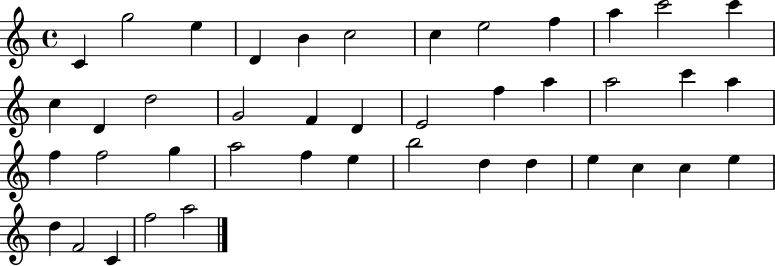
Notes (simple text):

C4/q G5/h E5/q D4/q B4/q C5/h C5/q E5/h F5/q A5/q C6/h C6/q C5/q D4/q D5/h G4/h F4/q D4/q E4/h F5/q A5/q A5/h C6/q A5/q F5/q F5/h G5/q A5/h F5/q E5/q B5/h D5/q D5/q E5/q C5/q C5/q E5/q D5/q F4/h C4/q F5/h A5/h